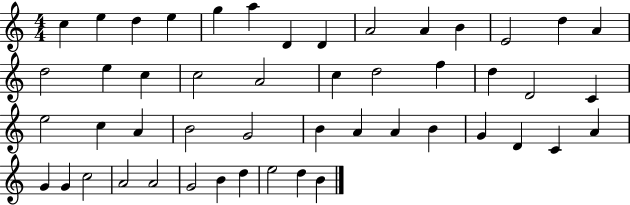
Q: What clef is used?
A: treble